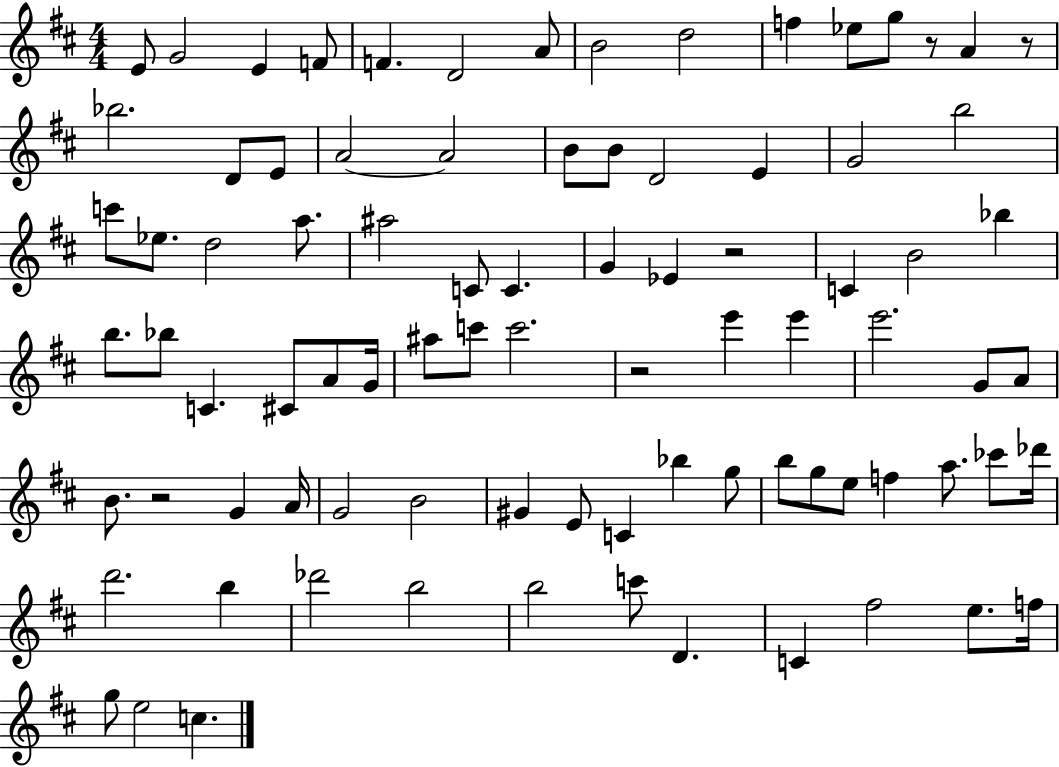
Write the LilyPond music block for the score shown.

{
  \clef treble
  \numericTimeSignature
  \time 4/4
  \key d \major
  e'8 g'2 e'4 f'8 | f'4. d'2 a'8 | b'2 d''2 | f''4 ees''8 g''8 r8 a'4 r8 | \break bes''2. d'8 e'8 | a'2~ a'2 | b'8 b'8 d'2 e'4 | g'2 b''2 | \break c'''8 ees''8. d''2 a''8. | ais''2 c'8 c'4. | g'4 ees'4 r2 | c'4 b'2 bes''4 | \break b''8. bes''8 c'4. cis'8 a'8 g'16 | ais''8 c'''8 c'''2. | r2 e'''4 e'''4 | e'''2. g'8 a'8 | \break b'8. r2 g'4 a'16 | g'2 b'2 | gis'4 e'8 c'4 bes''4 g''8 | b''8 g''8 e''8 f''4 a''8. ces'''8 des'''16 | \break d'''2. b''4 | des'''2 b''2 | b''2 c'''8 d'4. | c'4 fis''2 e''8. f''16 | \break g''8 e''2 c''4. | \bar "|."
}